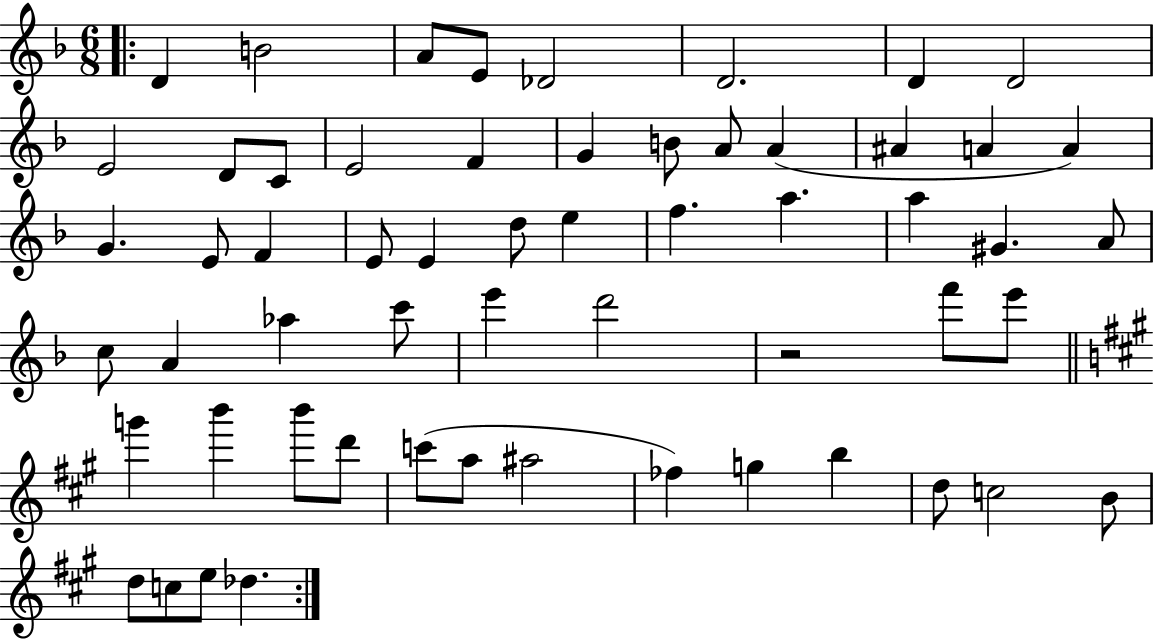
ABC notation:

X:1
T:
M:6/8
L:1/8
K:F
|: D2 =B4 | A E _D4 | D6 | D2 D4 |
E4 D C | E4 F2 | G2 =B A (A2 | ^A2 =A2 =A2) |
G3 E F2 | E E2 d e2 | f3 a3 | a2 ^G3 A |
c A2 _a2 c' | e'2 d'4 | z4 f' e' ||
K:A
=g'2 b'2 b' d' | (=c' a ^a4 | _f2) =g2 b2 | d =c4 B |
d =c e _d3 :|